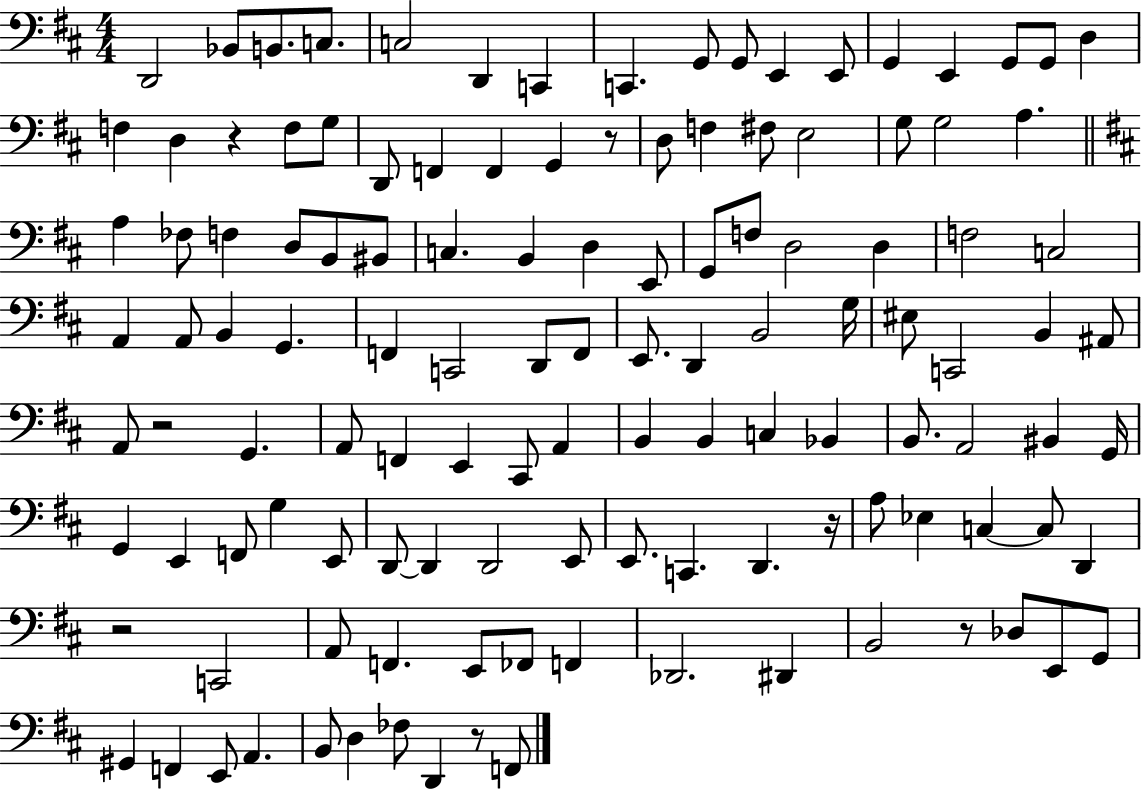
D2/h Bb2/e B2/e. C3/e. C3/h D2/q C2/q C2/q. G2/e G2/e E2/q E2/e G2/q E2/q G2/e G2/e D3/q F3/q D3/q R/q F3/e G3/e D2/e F2/q F2/q G2/q R/e D3/e F3/q F#3/e E3/h G3/e G3/h A3/q. A3/q Fb3/e F3/q D3/e B2/e B#2/e C3/q. B2/q D3/q E2/e G2/e F3/e D3/h D3/q F3/h C3/h A2/q A2/e B2/q G2/q. F2/q C2/h D2/e F2/e E2/e. D2/q B2/h G3/s E#3/e C2/h B2/q A#2/e A2/e R/h G2/q. A2/e F2/q E2/q C#2/e A2/q B2/q B2/q C3/q Bb2/q B2/e. A2/h B#2/q G2/s G2/q E2/q F2/e G3/q E2/e D2/e D2/q D2/h E2/e E2/e. C2/q. D2/q. R/s A3/e Eb3/q C3/q C3/e D2/q R/h C2/h A2/e F2/q. E2/e Fb2/e F2/q Db2/h. D#2/q B2/h R/e Db3/e E2/e G2/e G#2/q F2/q E2/e A2/q. B2/e D3/q Fb3/e D2/q R/e F2/e